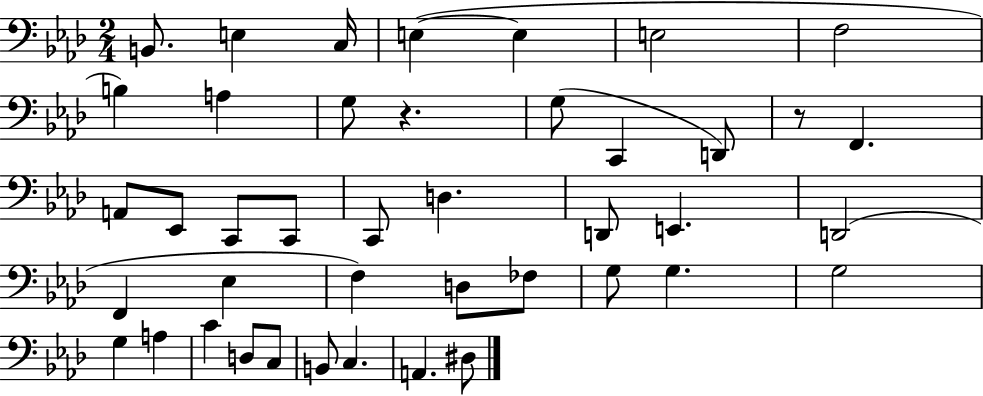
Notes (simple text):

B2/e. E3/q C3/s E3/q E3/q E3/h F3/h B3/q A3/q G3/e R/q. G3/e C2/q D2/e R/e F2/q. A2/e Eb2/e C2/e C2/e C2/e D3/q. D2/e E2/q. D2/h F2/q Eb3/q F3/q D3/e Fb3/e G3/e G3/q. G3/h G3/q A3/q C4/q D3/e C3/e B2/e C3/q. A2/q. D#3/e